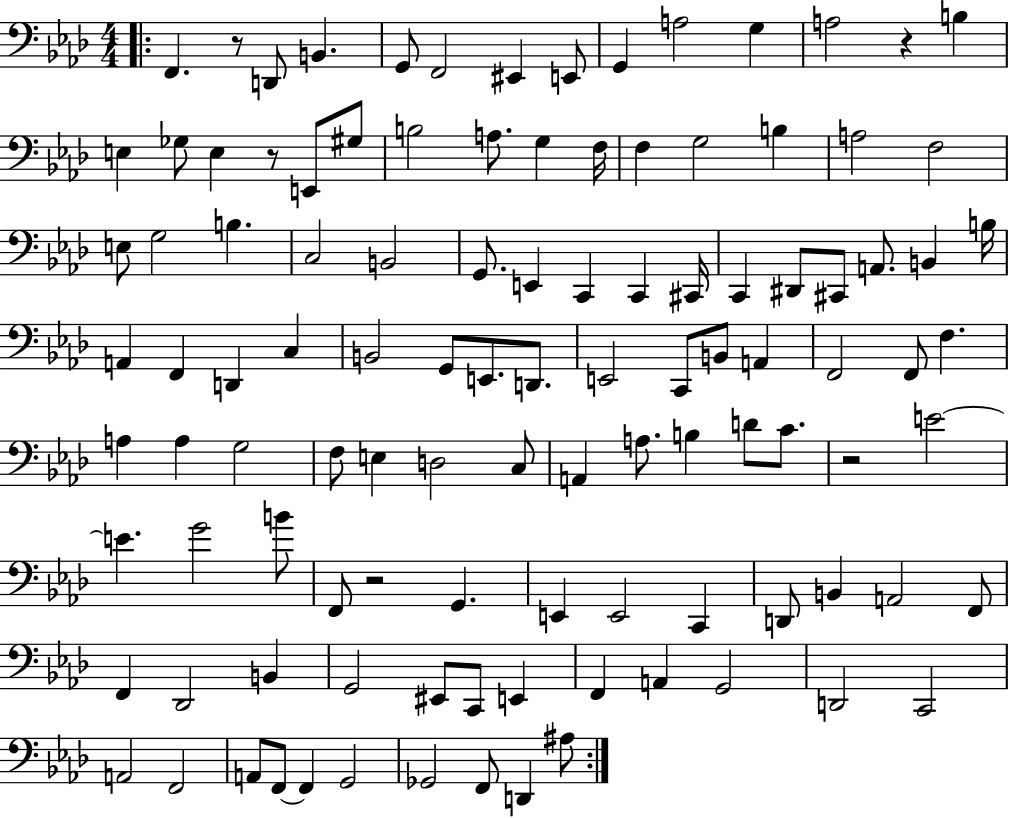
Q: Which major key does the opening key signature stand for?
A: Ab major